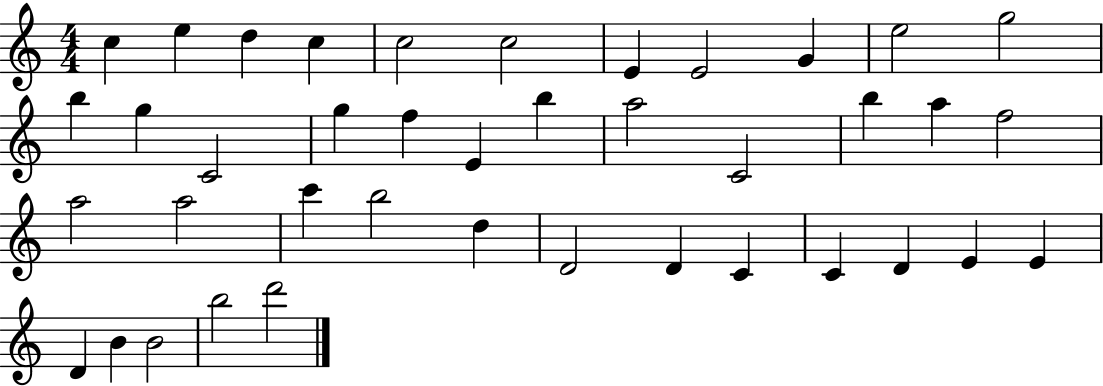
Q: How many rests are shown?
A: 0